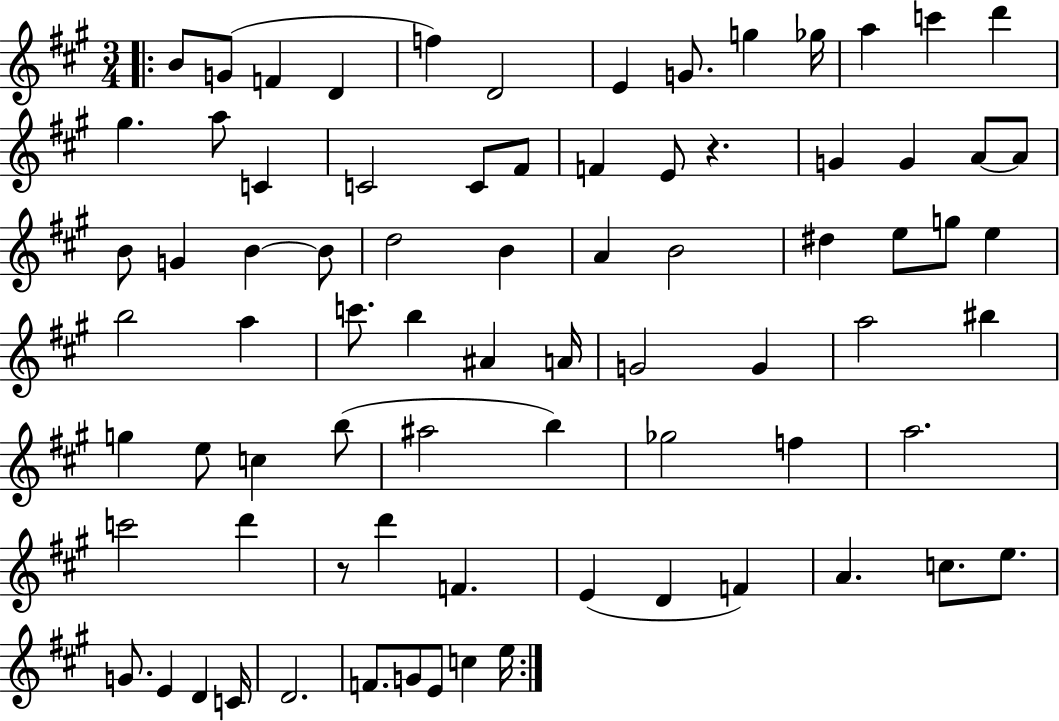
X:1
T:
M:3/4
L:1/8
K:A
|: B (=G =F2 D2 | =f2) D4 | E2 =G3/2 =g2 _g/2 | a2 =c'2 d'2 |
g3 a =C2 | =C4 =C F | =F2 E z3 | =G2 =G2 A- A |
B =G2 B2- B | d4 B2 | A2 B4 | ^d2 e =g e2 |
b4 a2 | =c'3/2 b2 ^A2 =A/2 | =G4 =G2 | a4 ^b2 |
=g2 e =c2 (b | ^a4 b2) | _g4 =f2 | a6 |
=c'4 d'2 | z d'2 =F3 | (E2 D2 =F2) | A3 =c3/2 e3/2 |
=G3/2 E2 D2 =C/2 | D6 | =F3/2 =G E =c2 e/2 :|